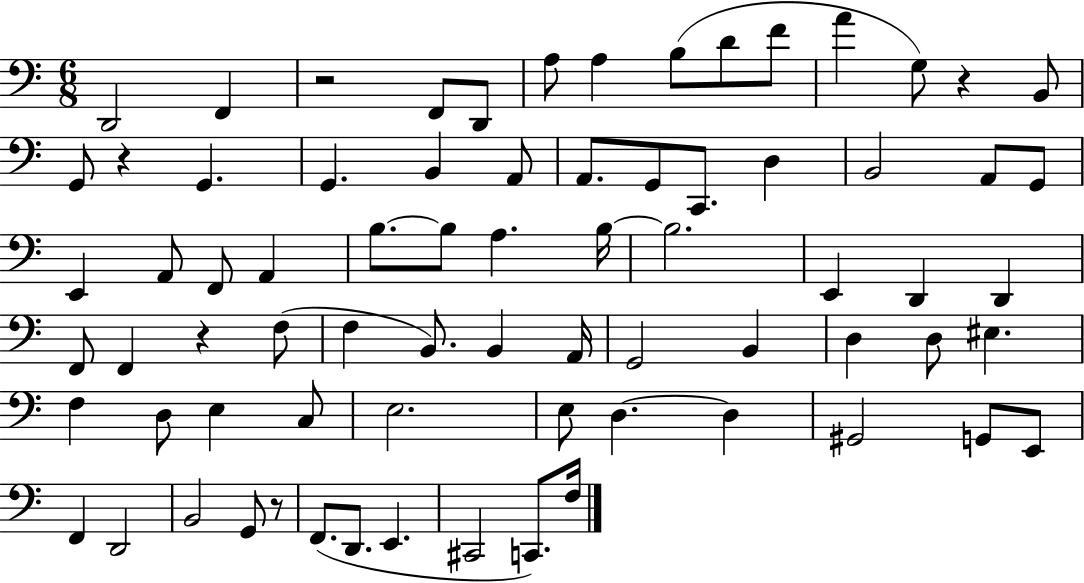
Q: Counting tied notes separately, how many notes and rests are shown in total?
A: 74